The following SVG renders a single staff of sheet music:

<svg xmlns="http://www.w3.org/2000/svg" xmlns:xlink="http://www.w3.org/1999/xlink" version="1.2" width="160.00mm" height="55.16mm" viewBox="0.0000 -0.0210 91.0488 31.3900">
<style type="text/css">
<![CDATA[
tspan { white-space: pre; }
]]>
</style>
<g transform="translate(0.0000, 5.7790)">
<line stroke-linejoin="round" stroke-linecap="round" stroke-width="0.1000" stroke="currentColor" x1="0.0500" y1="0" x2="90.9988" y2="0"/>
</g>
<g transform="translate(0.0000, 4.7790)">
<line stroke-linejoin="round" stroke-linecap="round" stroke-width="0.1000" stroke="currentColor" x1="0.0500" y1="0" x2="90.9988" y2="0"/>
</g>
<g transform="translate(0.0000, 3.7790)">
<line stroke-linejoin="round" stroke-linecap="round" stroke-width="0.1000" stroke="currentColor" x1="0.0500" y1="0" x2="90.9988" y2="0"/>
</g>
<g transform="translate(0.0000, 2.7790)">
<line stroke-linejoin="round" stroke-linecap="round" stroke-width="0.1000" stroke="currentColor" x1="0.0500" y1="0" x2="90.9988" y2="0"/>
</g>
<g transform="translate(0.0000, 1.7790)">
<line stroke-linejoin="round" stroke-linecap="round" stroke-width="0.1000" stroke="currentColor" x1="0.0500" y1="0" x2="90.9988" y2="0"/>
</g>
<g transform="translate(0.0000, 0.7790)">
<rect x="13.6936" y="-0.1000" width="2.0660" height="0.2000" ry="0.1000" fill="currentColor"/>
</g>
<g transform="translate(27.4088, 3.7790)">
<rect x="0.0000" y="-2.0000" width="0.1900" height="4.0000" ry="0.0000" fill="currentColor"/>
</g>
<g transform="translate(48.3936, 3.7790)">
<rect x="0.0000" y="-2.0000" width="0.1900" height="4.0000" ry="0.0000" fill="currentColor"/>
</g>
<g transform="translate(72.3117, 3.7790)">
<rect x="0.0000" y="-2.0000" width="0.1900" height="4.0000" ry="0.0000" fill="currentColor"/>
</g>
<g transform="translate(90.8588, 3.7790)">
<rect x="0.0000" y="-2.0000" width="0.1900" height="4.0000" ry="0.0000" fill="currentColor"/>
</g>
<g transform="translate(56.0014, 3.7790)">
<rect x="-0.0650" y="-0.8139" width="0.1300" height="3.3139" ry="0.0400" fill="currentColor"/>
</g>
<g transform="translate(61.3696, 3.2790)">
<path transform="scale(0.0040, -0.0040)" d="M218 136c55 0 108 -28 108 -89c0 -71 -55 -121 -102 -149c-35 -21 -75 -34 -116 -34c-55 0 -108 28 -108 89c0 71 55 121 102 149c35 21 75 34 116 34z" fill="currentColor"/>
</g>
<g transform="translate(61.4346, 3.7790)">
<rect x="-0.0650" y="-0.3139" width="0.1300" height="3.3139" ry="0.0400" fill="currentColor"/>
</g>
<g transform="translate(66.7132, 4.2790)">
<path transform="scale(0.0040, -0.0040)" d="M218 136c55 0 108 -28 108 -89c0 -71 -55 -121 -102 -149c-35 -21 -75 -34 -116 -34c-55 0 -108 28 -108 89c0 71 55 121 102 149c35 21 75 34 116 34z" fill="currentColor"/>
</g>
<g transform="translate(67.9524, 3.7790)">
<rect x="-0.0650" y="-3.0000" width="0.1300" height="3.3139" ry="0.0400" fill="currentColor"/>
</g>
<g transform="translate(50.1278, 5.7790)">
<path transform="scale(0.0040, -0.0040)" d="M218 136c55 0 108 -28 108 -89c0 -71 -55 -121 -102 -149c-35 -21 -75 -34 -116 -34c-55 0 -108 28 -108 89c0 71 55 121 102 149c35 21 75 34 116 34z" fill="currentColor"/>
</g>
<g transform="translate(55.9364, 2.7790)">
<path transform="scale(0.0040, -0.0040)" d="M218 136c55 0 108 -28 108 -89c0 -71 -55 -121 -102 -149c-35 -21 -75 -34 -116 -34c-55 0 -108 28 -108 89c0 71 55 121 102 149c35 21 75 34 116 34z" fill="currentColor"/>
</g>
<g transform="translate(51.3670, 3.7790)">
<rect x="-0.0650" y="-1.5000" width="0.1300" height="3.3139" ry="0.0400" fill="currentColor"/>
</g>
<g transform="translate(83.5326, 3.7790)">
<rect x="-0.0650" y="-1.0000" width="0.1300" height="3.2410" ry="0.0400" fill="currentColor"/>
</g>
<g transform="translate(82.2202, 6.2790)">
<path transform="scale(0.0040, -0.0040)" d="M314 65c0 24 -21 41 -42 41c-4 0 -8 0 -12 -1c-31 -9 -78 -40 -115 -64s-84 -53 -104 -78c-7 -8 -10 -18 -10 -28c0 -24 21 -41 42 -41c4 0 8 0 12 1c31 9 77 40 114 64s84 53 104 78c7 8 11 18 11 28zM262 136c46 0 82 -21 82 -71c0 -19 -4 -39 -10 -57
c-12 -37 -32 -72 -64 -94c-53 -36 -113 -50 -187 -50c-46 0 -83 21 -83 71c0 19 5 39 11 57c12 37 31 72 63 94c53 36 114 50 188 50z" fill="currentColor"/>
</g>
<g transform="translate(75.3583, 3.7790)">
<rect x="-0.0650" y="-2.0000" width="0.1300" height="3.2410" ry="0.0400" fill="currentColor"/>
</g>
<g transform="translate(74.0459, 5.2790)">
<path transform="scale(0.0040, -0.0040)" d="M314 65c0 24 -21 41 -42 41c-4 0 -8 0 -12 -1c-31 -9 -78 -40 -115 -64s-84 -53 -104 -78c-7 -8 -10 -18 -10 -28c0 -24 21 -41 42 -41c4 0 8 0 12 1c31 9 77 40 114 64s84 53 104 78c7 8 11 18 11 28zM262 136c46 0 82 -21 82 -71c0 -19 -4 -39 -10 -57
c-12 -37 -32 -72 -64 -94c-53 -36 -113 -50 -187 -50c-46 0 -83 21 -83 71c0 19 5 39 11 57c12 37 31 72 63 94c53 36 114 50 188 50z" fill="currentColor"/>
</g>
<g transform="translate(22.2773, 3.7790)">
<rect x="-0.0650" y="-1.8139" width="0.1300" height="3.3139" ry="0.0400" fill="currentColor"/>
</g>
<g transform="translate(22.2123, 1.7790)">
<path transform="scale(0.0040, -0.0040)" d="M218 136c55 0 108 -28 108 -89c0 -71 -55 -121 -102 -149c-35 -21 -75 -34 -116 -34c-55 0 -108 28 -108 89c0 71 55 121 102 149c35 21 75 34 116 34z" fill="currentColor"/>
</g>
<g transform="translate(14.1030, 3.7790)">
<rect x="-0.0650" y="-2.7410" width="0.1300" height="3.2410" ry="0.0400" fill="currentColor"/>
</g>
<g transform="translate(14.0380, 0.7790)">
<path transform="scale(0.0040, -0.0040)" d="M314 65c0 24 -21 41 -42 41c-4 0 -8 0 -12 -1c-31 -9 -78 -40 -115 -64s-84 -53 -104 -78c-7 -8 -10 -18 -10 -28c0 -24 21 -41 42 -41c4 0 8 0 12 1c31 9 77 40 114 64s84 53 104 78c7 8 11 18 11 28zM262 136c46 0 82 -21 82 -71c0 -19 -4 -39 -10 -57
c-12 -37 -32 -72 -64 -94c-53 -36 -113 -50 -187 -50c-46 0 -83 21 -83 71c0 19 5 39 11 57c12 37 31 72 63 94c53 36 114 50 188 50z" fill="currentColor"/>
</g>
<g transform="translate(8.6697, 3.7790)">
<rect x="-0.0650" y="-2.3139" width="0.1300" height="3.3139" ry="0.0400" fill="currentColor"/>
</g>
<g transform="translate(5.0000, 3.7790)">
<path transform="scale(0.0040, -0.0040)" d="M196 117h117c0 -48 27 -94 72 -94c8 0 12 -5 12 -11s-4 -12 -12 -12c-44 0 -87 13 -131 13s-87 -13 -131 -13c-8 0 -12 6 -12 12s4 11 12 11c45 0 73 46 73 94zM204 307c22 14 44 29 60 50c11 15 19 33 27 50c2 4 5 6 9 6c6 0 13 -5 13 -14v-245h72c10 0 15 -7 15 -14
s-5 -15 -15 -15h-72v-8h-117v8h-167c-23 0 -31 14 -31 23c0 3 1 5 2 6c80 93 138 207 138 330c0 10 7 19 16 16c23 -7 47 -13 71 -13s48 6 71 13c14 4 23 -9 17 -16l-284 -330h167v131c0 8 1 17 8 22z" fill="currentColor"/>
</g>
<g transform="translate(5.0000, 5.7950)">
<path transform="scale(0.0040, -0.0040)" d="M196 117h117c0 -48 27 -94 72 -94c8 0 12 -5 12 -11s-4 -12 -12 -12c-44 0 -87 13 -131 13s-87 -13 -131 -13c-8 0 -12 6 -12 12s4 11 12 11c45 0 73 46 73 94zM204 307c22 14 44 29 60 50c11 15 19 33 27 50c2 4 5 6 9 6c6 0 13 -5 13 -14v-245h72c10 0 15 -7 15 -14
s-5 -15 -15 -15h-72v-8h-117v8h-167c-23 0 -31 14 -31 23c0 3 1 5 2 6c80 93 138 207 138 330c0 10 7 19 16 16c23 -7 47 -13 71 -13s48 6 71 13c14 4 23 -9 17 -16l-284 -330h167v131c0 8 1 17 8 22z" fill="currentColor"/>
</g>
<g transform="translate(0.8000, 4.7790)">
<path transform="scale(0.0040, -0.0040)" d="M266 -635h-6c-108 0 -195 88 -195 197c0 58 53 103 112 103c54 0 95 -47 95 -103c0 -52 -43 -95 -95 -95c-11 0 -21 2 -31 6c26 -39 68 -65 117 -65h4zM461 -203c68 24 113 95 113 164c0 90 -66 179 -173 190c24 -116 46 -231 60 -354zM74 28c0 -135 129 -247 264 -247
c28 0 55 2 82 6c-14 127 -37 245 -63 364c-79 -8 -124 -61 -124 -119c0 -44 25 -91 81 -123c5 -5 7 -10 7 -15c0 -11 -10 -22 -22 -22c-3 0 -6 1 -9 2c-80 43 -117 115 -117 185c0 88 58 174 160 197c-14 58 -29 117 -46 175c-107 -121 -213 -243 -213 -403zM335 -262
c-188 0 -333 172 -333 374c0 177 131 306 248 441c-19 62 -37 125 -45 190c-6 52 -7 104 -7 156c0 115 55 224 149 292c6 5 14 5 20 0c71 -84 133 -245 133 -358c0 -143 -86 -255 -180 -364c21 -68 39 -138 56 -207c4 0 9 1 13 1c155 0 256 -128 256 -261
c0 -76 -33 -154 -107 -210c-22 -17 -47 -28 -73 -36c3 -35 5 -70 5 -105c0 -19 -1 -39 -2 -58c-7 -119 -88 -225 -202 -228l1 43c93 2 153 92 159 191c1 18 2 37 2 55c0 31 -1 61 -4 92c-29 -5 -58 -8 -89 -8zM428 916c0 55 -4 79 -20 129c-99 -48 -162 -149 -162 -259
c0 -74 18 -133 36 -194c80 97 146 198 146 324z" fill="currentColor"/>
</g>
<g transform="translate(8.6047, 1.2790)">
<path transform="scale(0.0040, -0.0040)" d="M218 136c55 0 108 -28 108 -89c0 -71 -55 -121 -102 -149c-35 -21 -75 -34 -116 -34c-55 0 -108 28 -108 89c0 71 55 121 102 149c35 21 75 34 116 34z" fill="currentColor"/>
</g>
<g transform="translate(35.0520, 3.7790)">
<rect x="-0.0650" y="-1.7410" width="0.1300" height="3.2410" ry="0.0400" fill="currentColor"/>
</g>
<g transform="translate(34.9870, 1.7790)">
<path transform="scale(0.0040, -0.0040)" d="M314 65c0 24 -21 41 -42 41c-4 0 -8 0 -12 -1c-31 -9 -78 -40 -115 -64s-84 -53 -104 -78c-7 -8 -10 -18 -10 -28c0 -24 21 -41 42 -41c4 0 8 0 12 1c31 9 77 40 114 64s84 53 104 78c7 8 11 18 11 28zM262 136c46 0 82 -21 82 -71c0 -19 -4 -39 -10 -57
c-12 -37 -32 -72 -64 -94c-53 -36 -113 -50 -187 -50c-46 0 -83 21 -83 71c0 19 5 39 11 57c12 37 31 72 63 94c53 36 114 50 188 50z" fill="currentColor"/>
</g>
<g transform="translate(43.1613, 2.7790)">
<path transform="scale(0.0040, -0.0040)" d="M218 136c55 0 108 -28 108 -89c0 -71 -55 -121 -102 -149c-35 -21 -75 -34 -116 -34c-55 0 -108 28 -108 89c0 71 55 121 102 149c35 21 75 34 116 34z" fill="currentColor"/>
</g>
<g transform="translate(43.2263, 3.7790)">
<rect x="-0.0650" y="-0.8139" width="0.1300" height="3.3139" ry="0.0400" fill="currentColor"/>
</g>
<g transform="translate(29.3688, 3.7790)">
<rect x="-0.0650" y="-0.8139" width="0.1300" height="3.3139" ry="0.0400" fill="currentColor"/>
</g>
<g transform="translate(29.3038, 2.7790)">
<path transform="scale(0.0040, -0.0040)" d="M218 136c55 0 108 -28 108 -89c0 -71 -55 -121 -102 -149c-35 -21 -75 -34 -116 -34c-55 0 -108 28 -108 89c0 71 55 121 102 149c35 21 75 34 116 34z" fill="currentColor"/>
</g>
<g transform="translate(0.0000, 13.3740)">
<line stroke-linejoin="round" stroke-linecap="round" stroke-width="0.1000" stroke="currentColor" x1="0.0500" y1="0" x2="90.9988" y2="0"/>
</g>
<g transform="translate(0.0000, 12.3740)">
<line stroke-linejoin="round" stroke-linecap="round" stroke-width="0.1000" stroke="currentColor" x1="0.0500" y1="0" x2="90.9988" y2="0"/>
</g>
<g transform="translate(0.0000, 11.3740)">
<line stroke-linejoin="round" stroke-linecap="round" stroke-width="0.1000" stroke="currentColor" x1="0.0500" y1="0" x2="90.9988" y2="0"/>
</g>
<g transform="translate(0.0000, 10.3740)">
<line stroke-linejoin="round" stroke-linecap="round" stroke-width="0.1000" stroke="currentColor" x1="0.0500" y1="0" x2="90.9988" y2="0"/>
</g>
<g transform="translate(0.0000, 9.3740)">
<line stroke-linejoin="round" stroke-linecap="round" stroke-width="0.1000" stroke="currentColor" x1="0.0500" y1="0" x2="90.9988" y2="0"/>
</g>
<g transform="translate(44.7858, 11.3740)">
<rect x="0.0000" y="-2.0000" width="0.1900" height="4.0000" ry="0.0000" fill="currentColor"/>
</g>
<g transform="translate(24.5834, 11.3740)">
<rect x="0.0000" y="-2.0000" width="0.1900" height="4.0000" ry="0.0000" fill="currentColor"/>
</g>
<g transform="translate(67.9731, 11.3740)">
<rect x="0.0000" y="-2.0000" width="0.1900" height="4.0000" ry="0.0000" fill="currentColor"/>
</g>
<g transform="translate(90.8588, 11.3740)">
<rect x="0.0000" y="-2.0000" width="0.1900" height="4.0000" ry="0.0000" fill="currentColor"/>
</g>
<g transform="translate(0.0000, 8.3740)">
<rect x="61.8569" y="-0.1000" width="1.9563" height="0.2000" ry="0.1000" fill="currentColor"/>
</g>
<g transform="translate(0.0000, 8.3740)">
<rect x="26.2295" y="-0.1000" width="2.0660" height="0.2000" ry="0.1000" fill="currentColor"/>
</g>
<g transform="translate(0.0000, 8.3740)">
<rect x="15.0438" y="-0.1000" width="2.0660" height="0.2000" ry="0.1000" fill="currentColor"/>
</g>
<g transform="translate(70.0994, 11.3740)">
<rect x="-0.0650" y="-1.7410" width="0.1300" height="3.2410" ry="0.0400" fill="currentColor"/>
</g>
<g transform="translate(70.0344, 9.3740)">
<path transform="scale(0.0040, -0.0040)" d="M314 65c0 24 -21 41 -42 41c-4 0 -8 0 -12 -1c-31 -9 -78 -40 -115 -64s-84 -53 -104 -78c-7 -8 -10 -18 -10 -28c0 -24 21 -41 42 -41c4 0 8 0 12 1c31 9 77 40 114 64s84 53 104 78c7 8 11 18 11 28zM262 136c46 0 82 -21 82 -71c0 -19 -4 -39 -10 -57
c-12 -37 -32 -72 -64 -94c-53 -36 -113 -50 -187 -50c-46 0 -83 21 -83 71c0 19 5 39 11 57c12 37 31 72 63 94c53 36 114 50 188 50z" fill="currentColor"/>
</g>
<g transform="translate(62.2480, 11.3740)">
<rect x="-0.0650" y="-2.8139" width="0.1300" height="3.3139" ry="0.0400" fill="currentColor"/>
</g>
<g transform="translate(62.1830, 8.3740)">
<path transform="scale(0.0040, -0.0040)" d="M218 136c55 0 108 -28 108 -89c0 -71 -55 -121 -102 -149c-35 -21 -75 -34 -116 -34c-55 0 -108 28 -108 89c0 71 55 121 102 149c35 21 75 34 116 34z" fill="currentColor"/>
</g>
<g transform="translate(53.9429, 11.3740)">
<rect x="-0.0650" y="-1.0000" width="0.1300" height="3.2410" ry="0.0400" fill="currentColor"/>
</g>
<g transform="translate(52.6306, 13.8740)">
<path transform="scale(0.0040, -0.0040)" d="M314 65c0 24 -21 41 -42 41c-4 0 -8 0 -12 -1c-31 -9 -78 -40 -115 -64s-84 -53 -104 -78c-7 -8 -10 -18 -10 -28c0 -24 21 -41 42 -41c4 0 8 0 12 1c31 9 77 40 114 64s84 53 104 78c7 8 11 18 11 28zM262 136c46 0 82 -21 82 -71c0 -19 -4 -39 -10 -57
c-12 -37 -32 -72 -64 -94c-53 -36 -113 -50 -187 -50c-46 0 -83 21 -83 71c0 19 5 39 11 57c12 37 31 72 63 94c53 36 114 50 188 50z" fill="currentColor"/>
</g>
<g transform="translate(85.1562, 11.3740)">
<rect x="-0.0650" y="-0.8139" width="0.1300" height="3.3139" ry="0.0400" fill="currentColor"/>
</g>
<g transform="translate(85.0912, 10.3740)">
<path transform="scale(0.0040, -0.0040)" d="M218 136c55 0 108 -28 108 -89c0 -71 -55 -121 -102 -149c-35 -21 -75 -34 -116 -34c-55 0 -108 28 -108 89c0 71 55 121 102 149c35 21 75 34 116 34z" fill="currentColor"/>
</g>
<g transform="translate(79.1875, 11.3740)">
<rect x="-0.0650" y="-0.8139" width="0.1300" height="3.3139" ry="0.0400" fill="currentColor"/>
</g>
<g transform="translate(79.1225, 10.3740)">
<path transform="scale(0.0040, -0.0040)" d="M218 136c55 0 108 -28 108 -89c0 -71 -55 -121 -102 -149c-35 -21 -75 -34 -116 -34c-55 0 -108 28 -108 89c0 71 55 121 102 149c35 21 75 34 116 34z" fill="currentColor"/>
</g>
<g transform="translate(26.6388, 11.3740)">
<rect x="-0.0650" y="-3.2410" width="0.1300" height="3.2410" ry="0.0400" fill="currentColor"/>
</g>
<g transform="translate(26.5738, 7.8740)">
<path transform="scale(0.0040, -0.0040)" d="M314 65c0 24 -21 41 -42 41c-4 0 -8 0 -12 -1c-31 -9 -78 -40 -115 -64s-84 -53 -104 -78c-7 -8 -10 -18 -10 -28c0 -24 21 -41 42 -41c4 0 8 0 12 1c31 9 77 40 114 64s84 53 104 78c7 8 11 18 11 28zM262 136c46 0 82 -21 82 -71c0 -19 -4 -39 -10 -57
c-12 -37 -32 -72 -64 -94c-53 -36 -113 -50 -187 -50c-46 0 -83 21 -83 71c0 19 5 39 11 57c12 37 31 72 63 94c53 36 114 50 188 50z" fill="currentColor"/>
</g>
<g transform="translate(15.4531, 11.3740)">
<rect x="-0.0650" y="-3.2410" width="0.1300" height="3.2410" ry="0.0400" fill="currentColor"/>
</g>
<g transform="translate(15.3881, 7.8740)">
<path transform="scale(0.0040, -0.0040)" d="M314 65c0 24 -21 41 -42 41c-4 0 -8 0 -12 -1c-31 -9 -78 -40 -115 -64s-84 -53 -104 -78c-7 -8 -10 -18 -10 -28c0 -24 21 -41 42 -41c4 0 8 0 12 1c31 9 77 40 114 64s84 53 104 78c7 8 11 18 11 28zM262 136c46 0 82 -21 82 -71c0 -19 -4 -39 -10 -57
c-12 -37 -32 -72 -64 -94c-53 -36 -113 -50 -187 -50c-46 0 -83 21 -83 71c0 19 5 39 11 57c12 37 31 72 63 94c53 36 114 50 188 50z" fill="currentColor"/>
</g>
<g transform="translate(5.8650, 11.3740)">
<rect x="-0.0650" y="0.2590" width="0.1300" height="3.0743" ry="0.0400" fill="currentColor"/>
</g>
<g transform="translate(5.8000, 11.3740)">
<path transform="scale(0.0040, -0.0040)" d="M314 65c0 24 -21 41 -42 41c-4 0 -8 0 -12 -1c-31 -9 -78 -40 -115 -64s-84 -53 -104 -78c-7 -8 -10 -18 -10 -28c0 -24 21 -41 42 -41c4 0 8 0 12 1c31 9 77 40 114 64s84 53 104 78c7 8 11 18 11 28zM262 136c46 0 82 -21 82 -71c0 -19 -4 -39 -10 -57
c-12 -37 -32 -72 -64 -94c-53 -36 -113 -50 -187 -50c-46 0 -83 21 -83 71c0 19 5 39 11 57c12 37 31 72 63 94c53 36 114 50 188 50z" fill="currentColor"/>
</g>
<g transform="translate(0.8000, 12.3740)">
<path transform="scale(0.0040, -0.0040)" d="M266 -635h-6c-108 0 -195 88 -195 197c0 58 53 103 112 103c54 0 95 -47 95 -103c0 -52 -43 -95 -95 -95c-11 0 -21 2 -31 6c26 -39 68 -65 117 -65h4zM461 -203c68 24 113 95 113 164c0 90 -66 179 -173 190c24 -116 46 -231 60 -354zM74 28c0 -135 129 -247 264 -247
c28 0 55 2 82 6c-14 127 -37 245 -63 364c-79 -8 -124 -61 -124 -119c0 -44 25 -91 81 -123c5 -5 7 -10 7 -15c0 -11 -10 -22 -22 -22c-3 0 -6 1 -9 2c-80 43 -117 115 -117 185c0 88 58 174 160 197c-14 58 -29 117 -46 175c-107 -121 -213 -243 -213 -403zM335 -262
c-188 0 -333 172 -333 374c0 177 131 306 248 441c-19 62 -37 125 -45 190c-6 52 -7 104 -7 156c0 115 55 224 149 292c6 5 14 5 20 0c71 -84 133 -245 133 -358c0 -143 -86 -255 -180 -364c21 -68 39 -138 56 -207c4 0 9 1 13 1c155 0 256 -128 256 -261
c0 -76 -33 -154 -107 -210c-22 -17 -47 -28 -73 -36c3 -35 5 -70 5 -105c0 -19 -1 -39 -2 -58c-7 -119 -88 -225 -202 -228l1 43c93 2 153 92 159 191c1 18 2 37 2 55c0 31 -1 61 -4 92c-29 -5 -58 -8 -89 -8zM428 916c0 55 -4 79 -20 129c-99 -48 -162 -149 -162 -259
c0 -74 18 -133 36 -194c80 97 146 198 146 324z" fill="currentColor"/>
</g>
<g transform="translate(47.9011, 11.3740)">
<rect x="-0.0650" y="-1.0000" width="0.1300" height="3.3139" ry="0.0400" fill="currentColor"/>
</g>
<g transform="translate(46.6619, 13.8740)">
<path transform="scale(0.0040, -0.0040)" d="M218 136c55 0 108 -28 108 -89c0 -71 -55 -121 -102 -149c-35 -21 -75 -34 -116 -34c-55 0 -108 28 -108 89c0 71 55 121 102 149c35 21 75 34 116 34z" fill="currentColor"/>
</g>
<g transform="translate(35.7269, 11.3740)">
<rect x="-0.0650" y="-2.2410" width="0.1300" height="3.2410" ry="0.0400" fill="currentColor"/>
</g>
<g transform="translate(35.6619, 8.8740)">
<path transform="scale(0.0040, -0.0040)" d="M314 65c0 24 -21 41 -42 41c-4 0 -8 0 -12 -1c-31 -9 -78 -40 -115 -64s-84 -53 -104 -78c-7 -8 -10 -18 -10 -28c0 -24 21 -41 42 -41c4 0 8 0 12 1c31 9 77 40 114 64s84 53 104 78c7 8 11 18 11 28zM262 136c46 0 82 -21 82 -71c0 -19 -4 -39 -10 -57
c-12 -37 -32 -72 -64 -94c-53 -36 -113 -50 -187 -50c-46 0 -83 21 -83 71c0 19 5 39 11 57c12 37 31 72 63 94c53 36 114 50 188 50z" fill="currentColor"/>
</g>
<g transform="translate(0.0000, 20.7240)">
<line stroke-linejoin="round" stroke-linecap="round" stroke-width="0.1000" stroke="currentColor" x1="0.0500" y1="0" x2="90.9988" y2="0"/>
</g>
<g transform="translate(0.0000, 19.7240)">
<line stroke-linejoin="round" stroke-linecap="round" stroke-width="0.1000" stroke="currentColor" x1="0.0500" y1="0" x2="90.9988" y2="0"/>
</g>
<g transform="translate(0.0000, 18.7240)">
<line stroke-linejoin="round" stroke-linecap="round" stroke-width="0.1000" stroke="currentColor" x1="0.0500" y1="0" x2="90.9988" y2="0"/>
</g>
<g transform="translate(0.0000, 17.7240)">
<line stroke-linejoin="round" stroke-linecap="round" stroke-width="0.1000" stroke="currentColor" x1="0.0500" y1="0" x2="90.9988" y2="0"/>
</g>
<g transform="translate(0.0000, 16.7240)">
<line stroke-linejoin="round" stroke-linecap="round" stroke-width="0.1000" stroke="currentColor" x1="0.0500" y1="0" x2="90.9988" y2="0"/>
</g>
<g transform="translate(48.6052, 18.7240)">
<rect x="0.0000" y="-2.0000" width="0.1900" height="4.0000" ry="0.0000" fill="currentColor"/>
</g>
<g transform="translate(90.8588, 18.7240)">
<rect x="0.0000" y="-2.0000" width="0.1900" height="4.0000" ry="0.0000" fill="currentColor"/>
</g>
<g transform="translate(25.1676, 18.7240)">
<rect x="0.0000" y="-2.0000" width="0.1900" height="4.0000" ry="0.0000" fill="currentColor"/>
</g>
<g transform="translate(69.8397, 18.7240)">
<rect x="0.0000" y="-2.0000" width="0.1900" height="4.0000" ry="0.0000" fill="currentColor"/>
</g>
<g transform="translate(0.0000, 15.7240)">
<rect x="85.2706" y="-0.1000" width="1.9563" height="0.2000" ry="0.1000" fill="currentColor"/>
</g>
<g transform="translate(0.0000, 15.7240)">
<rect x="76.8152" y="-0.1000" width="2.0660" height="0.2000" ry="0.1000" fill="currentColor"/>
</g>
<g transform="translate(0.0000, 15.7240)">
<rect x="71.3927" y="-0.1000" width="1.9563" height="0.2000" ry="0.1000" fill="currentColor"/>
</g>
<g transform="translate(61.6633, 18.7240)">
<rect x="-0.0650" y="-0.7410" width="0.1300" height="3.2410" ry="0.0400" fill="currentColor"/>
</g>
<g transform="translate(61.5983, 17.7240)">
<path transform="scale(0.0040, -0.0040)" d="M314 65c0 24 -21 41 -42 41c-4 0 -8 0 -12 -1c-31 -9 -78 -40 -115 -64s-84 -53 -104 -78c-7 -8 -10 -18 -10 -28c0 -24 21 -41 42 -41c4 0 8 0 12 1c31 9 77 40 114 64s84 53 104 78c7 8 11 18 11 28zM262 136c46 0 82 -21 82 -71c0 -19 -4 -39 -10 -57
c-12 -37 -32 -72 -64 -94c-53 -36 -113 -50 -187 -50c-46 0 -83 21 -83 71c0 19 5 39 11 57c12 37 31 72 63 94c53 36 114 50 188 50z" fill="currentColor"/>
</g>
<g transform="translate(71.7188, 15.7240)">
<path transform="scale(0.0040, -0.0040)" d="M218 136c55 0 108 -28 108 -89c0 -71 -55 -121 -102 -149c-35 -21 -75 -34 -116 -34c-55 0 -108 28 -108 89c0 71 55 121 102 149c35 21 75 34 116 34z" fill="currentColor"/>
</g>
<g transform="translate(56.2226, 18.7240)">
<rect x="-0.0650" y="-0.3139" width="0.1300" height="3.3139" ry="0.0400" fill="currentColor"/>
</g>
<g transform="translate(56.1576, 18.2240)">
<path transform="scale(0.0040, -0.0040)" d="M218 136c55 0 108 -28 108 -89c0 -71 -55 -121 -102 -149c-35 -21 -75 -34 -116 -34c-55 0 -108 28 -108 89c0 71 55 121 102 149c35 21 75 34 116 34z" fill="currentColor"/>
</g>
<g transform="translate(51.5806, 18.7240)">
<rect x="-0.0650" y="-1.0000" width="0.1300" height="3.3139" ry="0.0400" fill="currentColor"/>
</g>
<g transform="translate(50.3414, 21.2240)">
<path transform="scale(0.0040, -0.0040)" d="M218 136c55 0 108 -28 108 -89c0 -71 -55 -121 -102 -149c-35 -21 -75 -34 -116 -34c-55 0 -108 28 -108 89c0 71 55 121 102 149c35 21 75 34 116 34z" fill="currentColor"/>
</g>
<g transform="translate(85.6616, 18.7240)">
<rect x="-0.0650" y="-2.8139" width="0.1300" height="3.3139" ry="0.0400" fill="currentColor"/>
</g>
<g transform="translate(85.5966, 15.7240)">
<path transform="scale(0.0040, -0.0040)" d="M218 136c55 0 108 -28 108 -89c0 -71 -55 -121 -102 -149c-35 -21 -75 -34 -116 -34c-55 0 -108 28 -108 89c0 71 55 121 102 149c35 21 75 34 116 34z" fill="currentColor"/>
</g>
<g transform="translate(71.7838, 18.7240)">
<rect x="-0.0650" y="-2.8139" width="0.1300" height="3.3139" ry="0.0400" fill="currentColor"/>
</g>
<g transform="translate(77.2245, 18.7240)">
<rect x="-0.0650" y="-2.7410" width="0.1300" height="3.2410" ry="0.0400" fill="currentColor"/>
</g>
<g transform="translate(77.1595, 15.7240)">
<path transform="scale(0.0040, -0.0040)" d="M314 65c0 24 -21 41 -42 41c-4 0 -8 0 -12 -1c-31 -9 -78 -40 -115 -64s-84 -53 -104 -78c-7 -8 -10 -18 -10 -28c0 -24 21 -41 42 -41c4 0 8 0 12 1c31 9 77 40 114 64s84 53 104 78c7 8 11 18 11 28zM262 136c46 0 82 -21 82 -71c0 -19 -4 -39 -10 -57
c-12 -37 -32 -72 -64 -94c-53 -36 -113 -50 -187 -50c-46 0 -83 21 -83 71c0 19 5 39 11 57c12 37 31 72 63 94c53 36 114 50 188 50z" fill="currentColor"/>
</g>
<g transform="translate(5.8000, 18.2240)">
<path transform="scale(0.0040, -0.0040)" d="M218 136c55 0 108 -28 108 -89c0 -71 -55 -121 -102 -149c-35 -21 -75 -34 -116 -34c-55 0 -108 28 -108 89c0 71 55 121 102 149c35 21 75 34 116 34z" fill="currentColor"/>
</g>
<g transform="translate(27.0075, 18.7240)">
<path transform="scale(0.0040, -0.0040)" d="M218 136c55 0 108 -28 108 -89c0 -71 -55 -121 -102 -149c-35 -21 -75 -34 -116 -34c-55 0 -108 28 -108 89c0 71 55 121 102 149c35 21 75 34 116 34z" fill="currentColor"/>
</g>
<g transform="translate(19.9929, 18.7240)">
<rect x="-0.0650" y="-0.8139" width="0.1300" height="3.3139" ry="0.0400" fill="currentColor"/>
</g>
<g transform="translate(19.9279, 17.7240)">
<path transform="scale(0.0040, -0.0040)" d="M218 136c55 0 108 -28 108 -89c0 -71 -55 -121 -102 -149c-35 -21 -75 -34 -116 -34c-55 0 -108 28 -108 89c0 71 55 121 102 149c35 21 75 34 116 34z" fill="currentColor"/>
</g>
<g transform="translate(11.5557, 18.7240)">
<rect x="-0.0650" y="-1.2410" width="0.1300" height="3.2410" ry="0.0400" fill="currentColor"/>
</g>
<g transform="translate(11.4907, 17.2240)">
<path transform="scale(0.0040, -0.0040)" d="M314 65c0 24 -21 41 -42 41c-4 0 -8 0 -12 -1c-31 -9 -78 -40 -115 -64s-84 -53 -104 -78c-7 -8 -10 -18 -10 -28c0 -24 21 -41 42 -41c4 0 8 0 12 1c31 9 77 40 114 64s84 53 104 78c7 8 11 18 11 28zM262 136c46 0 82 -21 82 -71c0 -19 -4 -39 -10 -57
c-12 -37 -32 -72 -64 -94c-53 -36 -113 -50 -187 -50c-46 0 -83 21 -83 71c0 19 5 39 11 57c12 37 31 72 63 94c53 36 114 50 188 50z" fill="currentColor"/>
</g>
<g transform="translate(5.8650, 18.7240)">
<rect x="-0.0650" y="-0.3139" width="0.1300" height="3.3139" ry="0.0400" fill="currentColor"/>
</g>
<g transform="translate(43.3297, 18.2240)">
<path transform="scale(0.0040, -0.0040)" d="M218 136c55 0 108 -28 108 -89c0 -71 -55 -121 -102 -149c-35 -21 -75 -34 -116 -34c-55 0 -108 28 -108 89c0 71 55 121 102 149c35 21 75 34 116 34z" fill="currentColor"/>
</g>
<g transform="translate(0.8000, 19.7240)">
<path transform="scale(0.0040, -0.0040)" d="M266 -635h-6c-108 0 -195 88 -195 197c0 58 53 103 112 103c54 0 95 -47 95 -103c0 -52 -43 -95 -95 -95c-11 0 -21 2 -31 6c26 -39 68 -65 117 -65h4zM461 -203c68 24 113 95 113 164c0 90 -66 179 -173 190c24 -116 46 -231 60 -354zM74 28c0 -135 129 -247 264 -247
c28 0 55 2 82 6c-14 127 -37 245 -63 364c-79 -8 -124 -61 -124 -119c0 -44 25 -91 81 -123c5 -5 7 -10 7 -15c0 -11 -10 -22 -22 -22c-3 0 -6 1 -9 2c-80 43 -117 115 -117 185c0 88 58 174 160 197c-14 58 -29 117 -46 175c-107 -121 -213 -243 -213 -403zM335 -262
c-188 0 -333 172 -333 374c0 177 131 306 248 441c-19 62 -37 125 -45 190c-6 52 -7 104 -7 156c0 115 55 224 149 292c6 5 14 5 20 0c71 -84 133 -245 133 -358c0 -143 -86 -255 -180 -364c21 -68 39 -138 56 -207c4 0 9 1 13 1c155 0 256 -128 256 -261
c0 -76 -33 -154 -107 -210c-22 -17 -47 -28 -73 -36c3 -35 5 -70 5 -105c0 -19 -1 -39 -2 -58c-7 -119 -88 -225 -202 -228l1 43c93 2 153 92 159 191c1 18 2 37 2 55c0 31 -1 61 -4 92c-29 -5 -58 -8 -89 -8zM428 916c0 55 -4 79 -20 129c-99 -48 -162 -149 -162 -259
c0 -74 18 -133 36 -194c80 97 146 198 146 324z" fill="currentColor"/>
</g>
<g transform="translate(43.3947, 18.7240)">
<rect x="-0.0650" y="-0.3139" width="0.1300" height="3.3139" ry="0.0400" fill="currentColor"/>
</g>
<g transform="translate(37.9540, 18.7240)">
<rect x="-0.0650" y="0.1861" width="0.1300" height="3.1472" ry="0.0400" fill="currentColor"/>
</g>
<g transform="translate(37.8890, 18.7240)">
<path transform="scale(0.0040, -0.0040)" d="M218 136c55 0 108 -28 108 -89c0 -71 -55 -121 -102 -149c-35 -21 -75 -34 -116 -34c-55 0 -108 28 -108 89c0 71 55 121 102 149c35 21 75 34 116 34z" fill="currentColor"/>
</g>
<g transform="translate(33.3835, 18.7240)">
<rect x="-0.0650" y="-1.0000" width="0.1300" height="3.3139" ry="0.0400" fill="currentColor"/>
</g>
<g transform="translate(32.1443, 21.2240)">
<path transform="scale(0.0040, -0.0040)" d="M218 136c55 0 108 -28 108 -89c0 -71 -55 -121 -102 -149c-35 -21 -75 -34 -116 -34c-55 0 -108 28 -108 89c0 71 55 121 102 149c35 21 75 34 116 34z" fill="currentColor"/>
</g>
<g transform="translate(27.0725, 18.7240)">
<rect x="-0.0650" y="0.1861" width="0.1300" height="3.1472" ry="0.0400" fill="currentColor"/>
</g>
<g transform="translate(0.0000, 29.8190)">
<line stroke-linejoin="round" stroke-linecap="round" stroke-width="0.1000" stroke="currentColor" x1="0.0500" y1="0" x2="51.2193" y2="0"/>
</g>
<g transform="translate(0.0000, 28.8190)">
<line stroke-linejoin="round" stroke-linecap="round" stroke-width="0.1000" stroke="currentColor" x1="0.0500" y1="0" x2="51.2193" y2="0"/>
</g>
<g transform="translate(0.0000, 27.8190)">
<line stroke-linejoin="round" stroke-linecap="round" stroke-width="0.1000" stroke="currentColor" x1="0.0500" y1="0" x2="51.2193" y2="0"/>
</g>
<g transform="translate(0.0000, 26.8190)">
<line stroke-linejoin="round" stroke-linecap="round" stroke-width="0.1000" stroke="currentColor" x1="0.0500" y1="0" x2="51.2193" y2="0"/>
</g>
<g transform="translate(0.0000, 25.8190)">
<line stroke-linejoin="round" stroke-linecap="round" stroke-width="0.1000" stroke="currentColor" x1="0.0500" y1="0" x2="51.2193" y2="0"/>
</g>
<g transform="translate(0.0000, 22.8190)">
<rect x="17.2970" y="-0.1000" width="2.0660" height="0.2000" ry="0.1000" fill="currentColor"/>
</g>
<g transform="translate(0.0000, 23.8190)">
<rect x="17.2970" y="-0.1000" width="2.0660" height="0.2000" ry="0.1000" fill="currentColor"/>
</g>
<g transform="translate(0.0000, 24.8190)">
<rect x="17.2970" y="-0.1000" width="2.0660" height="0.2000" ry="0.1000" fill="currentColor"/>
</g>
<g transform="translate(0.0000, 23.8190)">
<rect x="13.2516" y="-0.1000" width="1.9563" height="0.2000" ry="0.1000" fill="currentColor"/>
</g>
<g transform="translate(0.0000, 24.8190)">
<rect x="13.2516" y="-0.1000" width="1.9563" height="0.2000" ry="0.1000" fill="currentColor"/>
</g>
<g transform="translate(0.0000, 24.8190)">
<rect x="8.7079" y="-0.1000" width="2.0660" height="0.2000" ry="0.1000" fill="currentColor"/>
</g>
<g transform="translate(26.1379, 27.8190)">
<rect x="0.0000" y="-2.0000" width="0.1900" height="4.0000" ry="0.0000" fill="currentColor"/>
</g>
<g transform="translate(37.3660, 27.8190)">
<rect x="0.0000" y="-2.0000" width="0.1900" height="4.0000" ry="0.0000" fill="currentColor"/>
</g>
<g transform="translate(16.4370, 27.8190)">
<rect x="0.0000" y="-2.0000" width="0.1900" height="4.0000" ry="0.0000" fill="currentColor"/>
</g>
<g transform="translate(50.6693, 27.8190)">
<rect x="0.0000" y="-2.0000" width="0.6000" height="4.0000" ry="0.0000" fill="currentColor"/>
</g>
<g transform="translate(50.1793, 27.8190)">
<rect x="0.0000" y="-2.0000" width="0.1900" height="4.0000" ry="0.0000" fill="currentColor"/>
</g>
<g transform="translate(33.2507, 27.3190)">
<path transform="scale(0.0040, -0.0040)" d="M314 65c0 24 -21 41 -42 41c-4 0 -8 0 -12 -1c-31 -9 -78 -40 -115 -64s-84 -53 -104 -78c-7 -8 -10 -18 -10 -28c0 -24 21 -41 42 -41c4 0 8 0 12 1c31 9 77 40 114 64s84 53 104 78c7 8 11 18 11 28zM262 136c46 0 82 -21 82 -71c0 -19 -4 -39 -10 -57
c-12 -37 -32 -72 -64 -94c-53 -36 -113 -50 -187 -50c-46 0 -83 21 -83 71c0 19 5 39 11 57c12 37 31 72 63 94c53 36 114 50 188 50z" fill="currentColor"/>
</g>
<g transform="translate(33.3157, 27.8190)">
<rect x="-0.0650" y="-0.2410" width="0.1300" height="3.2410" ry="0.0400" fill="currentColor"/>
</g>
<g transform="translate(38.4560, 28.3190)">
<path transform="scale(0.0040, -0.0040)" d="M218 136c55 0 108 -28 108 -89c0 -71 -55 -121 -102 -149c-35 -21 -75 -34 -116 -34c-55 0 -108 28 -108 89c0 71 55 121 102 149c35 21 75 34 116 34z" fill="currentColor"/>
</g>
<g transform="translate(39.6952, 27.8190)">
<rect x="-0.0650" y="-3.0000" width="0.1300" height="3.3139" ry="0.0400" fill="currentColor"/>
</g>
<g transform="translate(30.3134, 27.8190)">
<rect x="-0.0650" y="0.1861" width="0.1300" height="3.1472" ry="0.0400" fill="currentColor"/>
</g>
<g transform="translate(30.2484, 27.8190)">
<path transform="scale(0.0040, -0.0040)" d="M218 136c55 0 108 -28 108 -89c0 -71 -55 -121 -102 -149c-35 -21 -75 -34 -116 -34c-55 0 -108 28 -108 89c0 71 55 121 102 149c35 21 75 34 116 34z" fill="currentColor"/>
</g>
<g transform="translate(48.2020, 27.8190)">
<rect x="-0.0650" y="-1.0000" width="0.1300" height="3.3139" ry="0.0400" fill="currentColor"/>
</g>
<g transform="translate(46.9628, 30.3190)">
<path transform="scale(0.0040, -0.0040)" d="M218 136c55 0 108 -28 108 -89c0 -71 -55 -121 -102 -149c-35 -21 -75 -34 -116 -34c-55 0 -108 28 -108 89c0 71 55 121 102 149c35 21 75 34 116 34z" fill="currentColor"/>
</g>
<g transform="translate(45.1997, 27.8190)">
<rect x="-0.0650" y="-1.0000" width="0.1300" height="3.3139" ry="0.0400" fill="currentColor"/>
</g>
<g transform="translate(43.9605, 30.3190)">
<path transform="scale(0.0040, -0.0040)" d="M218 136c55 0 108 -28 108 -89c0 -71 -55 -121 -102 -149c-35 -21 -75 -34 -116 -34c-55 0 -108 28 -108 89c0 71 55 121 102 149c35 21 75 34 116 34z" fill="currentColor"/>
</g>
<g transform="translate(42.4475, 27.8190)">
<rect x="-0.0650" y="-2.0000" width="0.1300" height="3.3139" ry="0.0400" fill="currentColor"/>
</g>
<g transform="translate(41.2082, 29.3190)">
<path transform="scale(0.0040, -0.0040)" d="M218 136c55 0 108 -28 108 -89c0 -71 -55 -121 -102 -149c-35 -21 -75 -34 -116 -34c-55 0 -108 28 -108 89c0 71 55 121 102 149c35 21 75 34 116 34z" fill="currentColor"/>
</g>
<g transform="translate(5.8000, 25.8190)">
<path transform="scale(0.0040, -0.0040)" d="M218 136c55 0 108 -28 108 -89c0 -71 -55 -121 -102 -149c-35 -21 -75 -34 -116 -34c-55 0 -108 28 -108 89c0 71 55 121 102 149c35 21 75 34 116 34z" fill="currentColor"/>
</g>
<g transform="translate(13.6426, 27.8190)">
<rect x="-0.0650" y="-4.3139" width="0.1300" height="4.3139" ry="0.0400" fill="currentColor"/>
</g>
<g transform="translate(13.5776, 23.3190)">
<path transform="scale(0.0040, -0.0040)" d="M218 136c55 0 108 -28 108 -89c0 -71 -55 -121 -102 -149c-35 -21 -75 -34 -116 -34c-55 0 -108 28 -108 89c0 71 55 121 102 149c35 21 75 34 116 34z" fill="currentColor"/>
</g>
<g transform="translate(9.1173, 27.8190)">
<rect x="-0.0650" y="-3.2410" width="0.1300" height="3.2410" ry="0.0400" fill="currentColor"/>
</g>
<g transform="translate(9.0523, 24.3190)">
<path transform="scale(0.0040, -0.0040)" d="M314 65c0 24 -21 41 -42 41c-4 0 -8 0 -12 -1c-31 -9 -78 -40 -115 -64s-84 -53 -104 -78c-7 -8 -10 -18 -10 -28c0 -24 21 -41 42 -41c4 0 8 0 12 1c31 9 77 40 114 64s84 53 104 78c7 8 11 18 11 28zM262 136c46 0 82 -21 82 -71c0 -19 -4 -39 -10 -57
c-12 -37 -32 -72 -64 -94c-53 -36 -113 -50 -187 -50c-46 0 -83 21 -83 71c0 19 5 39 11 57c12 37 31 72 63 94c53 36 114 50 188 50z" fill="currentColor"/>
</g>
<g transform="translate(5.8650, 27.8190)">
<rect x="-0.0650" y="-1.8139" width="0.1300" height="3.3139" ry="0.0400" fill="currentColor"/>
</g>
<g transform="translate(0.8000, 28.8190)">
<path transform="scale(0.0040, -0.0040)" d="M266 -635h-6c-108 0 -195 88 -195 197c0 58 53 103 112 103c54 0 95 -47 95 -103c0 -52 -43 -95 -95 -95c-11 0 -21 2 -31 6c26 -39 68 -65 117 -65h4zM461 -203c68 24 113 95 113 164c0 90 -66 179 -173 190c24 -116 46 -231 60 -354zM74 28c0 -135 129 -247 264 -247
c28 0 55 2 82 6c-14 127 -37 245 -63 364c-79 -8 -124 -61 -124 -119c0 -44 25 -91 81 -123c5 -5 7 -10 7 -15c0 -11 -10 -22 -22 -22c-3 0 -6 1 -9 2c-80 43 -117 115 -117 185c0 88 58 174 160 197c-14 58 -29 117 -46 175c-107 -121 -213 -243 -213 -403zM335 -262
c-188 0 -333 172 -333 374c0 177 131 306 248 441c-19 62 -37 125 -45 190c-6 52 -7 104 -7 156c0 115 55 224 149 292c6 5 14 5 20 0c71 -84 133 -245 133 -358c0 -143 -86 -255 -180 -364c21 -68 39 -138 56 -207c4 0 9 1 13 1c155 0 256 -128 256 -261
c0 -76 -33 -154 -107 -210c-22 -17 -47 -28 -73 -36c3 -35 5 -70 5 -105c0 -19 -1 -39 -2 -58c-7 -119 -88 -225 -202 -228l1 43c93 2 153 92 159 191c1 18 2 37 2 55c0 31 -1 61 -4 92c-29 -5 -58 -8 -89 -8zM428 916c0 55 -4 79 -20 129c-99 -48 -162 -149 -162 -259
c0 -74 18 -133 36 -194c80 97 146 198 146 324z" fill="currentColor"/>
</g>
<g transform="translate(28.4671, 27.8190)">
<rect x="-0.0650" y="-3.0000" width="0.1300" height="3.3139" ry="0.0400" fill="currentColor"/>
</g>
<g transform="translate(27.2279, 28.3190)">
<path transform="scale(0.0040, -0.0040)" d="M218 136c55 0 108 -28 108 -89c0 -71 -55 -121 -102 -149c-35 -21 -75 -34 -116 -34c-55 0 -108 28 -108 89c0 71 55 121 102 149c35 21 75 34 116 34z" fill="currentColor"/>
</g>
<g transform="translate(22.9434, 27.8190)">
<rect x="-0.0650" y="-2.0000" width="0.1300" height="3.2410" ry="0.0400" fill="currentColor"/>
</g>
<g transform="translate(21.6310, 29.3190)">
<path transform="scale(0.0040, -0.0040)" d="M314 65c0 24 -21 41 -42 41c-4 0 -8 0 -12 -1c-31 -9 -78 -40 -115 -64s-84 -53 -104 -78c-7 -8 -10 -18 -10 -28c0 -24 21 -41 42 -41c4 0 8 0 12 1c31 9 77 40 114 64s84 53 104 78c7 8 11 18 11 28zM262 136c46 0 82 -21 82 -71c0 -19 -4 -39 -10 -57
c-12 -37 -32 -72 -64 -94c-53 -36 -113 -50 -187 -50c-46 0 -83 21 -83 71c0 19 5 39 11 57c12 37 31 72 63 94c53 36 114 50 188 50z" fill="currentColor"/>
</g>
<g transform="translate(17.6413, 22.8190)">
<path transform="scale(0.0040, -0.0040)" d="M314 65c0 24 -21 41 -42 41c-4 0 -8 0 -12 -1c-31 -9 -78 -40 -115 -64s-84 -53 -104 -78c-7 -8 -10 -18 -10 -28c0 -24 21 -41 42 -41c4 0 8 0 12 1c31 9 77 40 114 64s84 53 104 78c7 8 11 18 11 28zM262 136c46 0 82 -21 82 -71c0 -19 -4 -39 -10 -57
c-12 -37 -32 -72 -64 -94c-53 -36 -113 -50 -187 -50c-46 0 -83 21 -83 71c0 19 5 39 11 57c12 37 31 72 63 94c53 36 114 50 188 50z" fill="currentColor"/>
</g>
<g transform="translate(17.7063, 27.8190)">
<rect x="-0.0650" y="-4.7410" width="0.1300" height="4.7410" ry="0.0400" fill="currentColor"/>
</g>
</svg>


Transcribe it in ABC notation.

X:1
T:
M:4/4
L:1/8
K:C
g2 a4 f2 | d2 f4 d2 | E2 d2 c2 A2 | F4 D4 |
B4 b4 | b4 g4 | D2 D4 a2 | f4 d2 d2 |
c2 e4 d2 | B2 D2 B2 c2 | D2 c2 d4 | a2 a4 a2 |
f2 b4 d'2 | e'4 F4 | A2 B2 c4 | A2 F2 D2 D2 |]